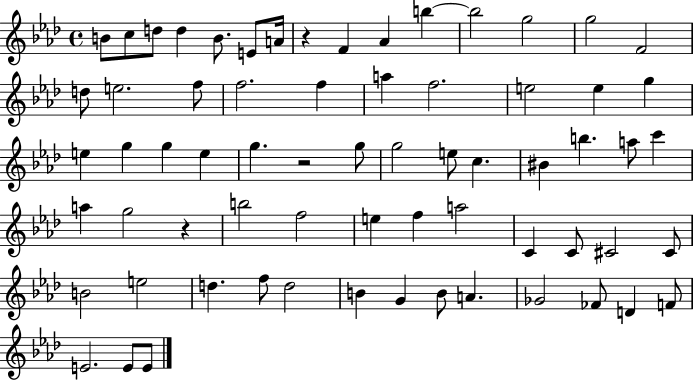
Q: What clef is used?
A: treble